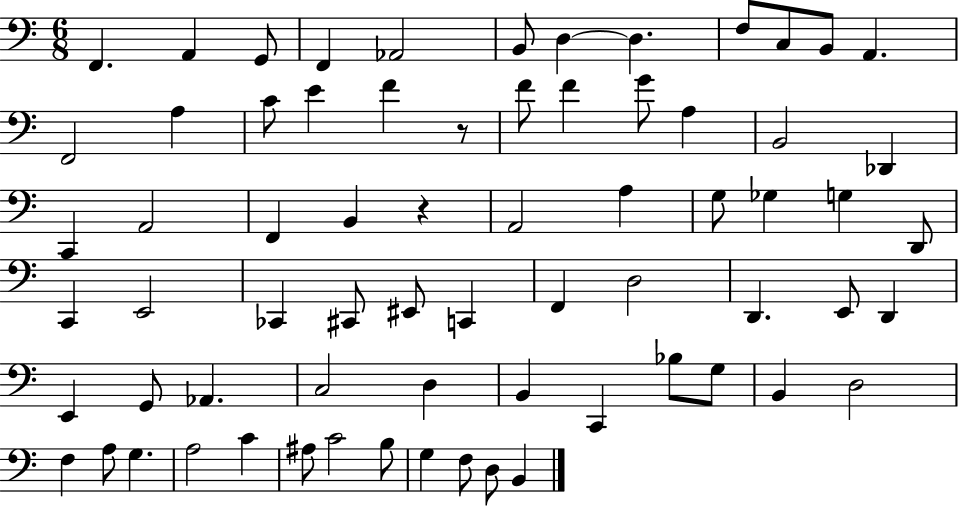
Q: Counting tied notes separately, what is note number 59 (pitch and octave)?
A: A3